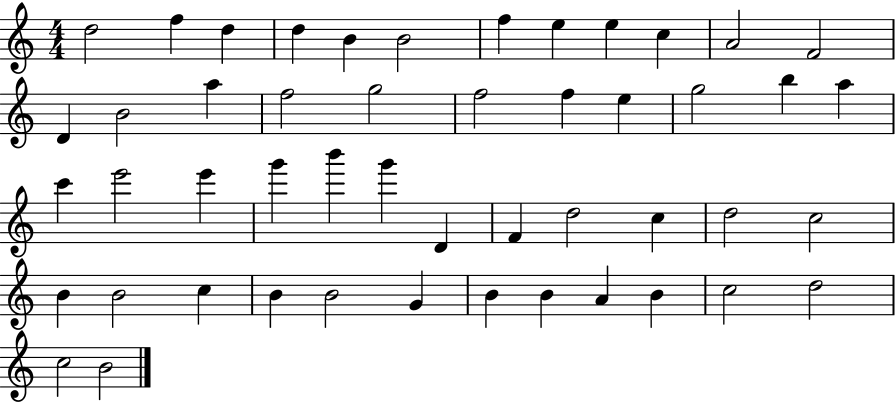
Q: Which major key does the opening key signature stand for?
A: C major